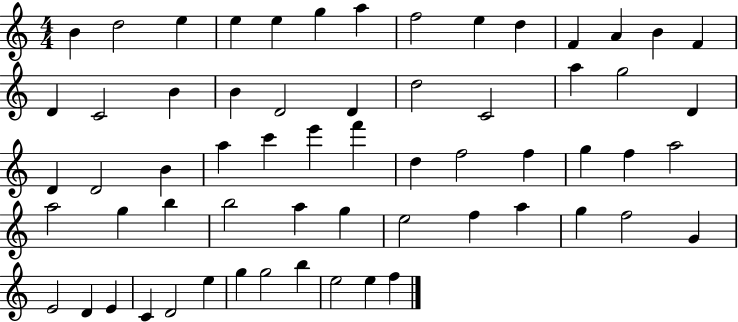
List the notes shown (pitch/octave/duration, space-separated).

B4/q D5/h E5/q E5/q E5/q G5/q A5/q F5/h E5/q D5/q F4/q A4/q B4/q F4/q D4/q C4/h B4/q B4/q D4/h D4/q D5/h C4/h A5/q G5/h D4/q D4/q D4/h B4/q A5/q C6/q E6/q F6/q D5/q F5/h F5/q G5/q F5/q A5/h A5/h G5/q B5/q B5/h A5/q G5/q E5/h F5/q A5/q G5/q F5/h G4/q E4/h D4/q E4/q C4/q D4/h E5/q G5/q G5/h B5/q E5/h E5/q F5/q